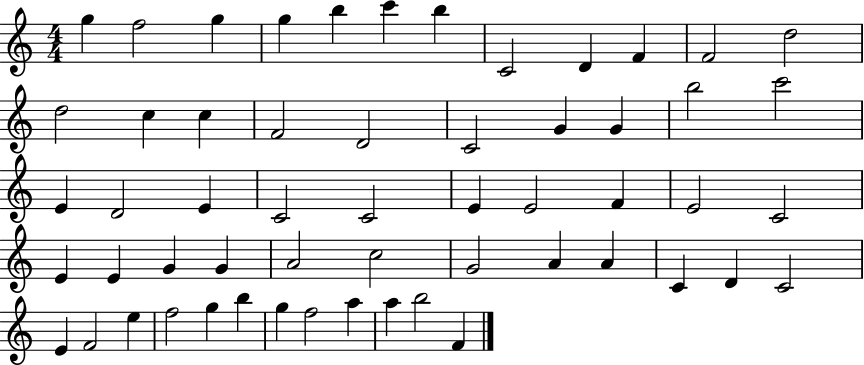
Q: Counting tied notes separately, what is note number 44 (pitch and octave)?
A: C4